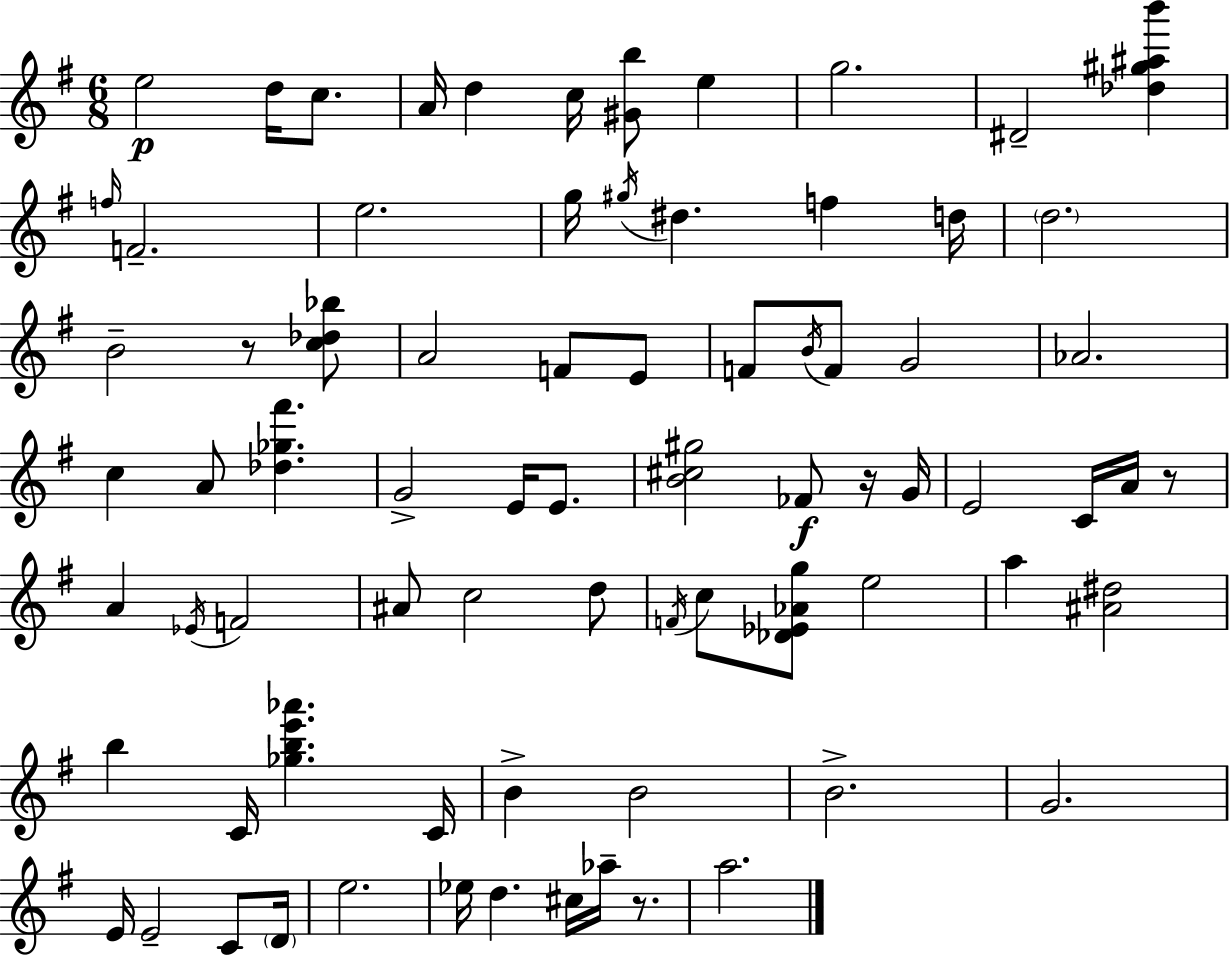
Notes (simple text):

E5/h D5/s C5/e. A4/s D5/q C5/s [G#4,B5]/e E5/q G5/h. D#4/h [Db5,G#5,A#5,B6]/q {F5/s} F4/h. E5/h. G5/s {G#5/s} D#5/q. F5/q D5/s D5/h. B4/h R/e [C5,Db5,Bb5]/e A4/h F4/e E4/e F4/e {B4/s} F4/e G4/h Ab4/h. C5/q A4/e [Db5,Gb5,F#6]/q. G4/h E4/s E4/e. [B4,C#5,G#5]/h Fb4/e R/s G4/s E4/h C4/s A4/s R/e A4/q {Eb4/s} F4/h A#4/e C5/h D5/e {F4/s} C5/e [Db4,Eb4,Ab4,G5]/e E5/h A5/q [A#4,D#5]/h B5/q C4/s [Gb5,B5,E6,Ab6]/q. C4/s B4/q B4/h B4/h. G4/h. E4/s E4/h C4/e D4/s E5/h. Eb5/s D5/q. C#5/s Ab5/s R/e. A5/h.